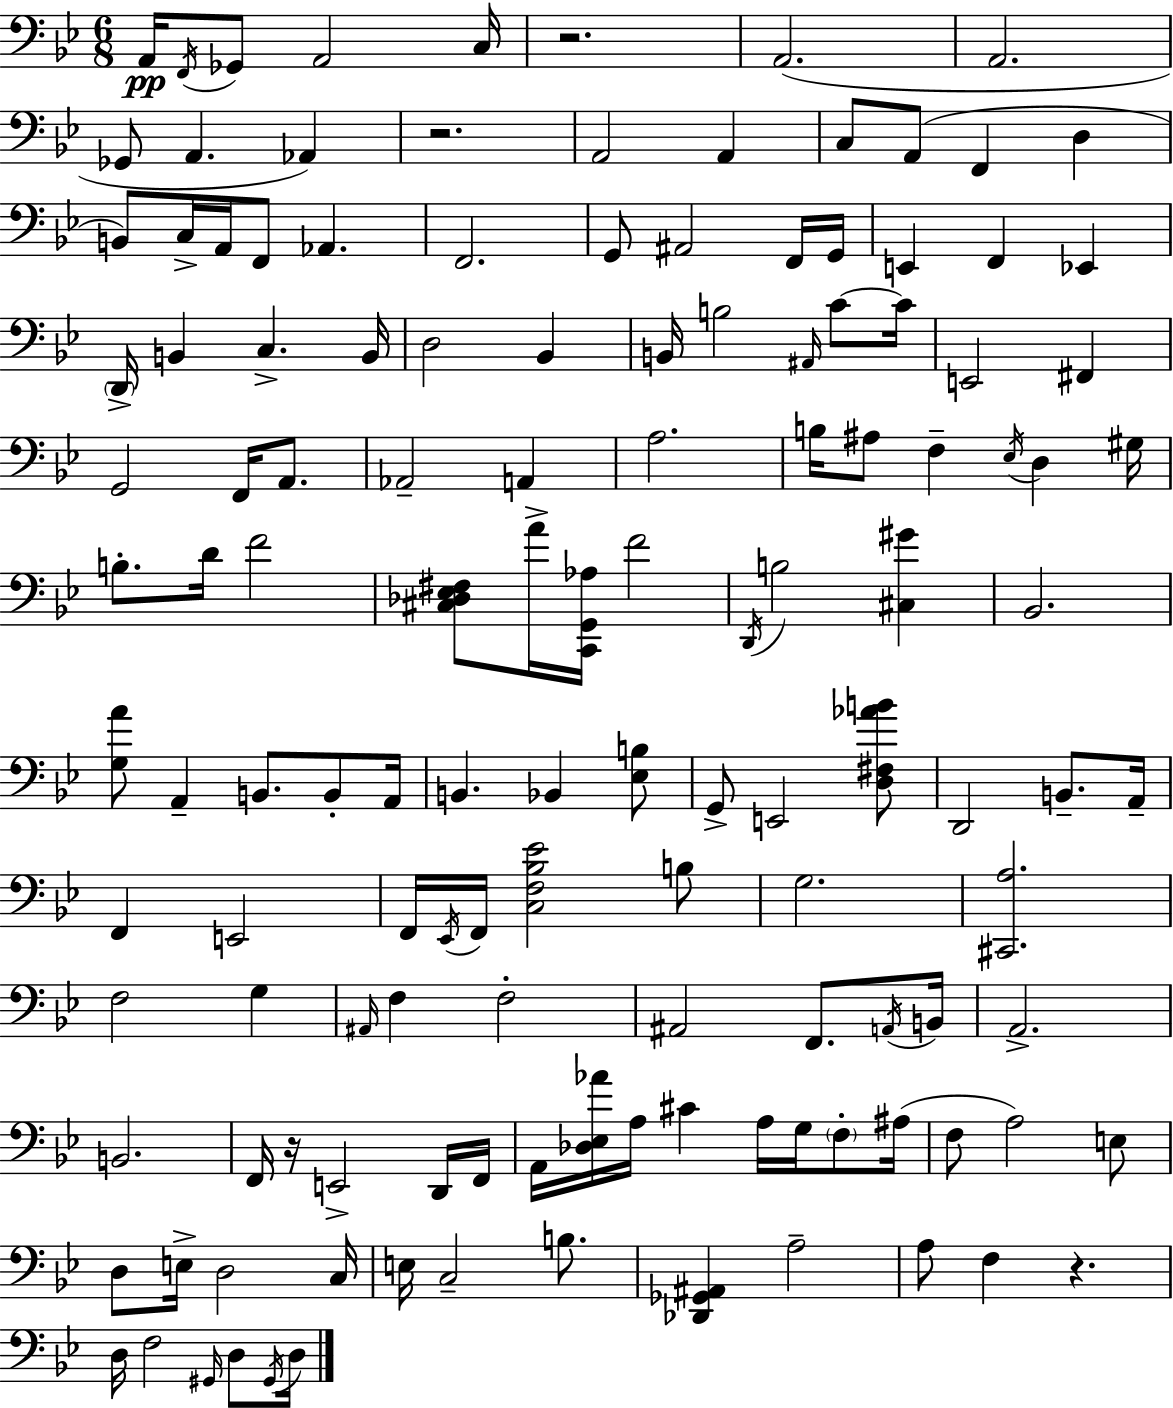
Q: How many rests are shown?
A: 4